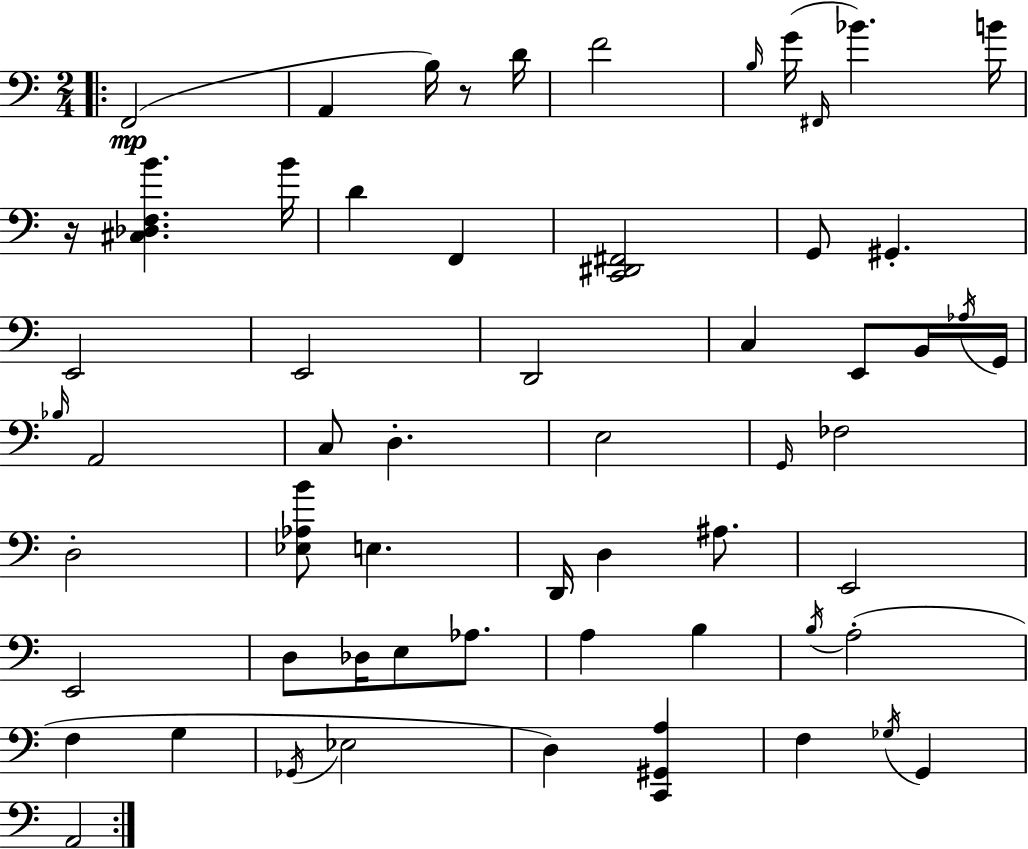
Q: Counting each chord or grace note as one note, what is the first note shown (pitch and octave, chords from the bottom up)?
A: F2